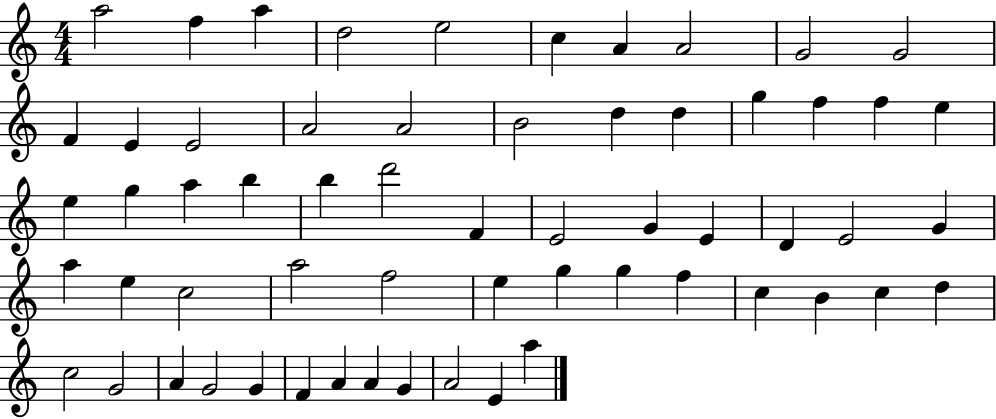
A5/h F5/q A5/q D5/h E5/h C5/q A4/q A4/h G4/h G4/h F4/q E4/q E4/h A4/h A4/h B4/h D5/q D5/q G5/q F5/q F5/q E5/q E5/q G5/q A5/q B5/q B5/q D6/h F4/q E4/h G4/q E4/q D4/q E4/h G4/q A5/q E5/q C5/h A5/h F5/h E5/q G5/q G5/q F5/q C5/q B4/q C5/q D5/q C5/h G4/h A4/q G4/h G4/q F4/q A4/q A4/q G4/q A4/h E4/q A5/q